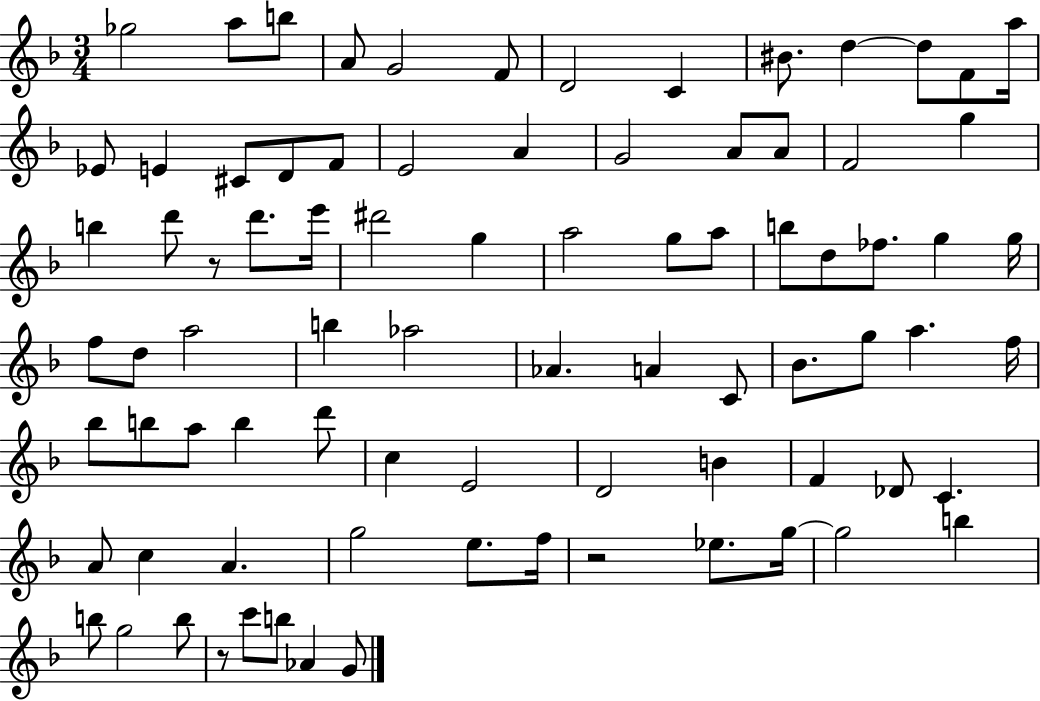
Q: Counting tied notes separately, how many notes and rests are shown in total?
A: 83